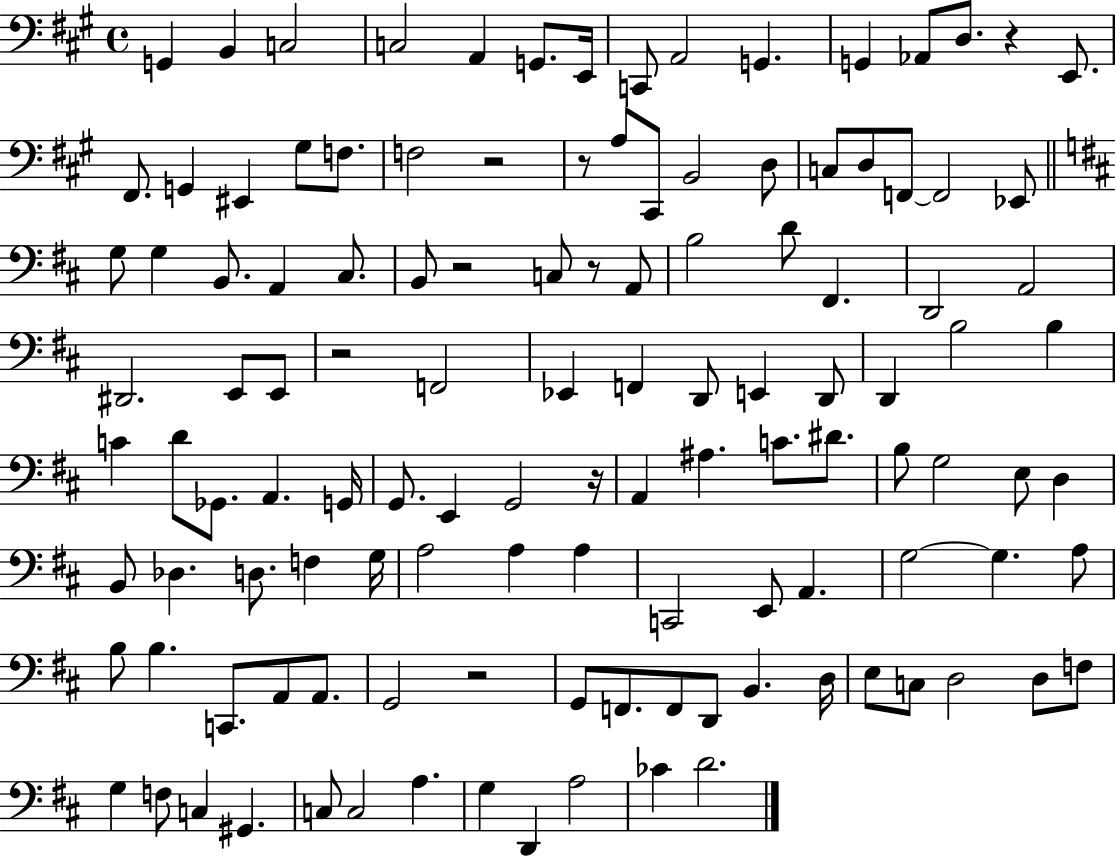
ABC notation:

X:1
T:
M:C
L:1/8
K:A clef=bass
=G,,2 B,,2 =C,4 | =C,4 A,,2 =G,,3/2 E,,/2 | =C,, A,,4 =G,,3 | =G,,2 _A,, D,3/2 z2 E,,3/2 |
F,,3/2 =G,,2 ^E,,2 ^G, =F,3/2 | =F,4 z4 | z A, C,, B,,4 D, | =C, D, =F,,- =F,,4 _E,, ||
K:D clef=bass
G, G,2 B,,3/2 A,,2 C,3/2 | B,, z4 =C, z A,, | B,4 D F,,3 | D,,4 A,,4 |
^D,,6 E,, E,, | z4 =F,,4 | _E,,2 =F,,2 D,, =E,,2 D,, | D,,2 B,4 B,2 |
=C2 D _G,,3/2 A,,3 =G,,/2 | G,,3/2 E,,2 G,,4 z/2 | A,,2 ^A,3 =C3/2 ^D3/2 | B, G,4 E, D,2 |
B,, _D,3 =D,3/2 =F,2 G,/2 | A,4 A,2 A,2 | =C,,4 E,, A,,3 | G,4- G,3 A, |
B, B,3 =C,,3/2 A,, A,,3/2 | G,,4 z4 | G,, =F,,3/2 =F,, D,, B,,3 D,/2 | E, =C, D,4 D, =F, |
G,2 =F, =C,2 ^G,,3 | =C, =C,4 A,3 | G,2 D,,2 A,4 | _C2 D6 |]